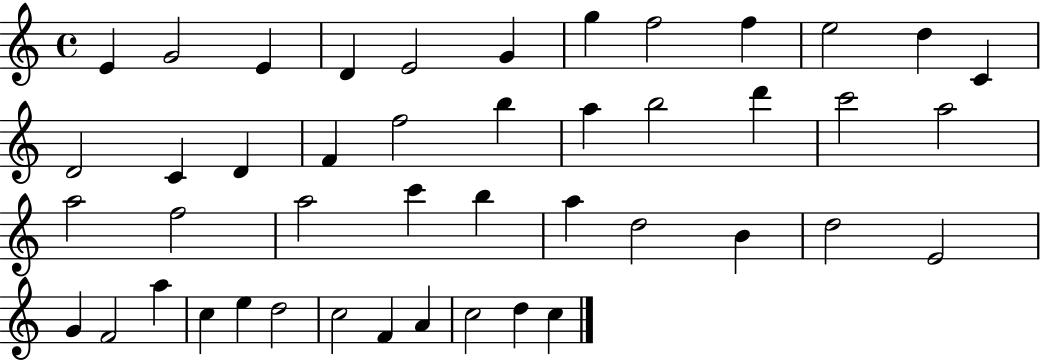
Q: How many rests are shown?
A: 0